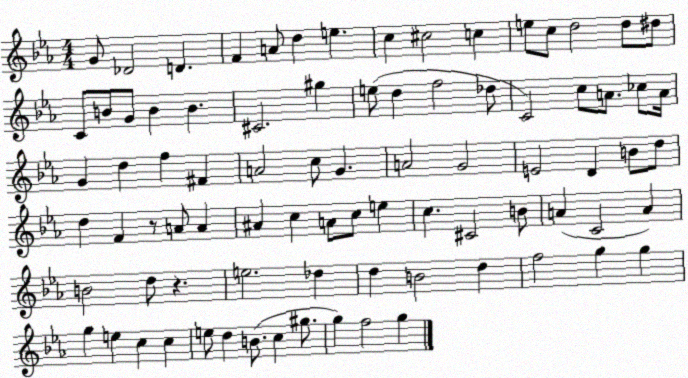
X:1
T:
M:4/4
L:1/8
K:Eb
G _D4 =D3 | F2 =A d2 =e3 | c2 ^c4 =c2 | =e c d4 d ^d |
C =B G =B2 =B3 | ^C6 ^g2 | (=e d2 f4 _d | C4) c =A3/2 _c =A/2 |
G2 d2 f2 ^F2 | =A4 c G3 | =A4 G4 | =E4 D2 =B d |
d2 F2 z =A =A2 | ^A2 c2 =A c =e2 | c3 ^C4 =B | (=A2 C4 =A2) |
=B4 d z3 | =e6 _d2 | d2 =B4 d2 | f4 g2 g2 |
g2 =e2 c2 c2 | =e d2 (=B3/2 c2 ^g3/2 | g2) f4 g2 |]